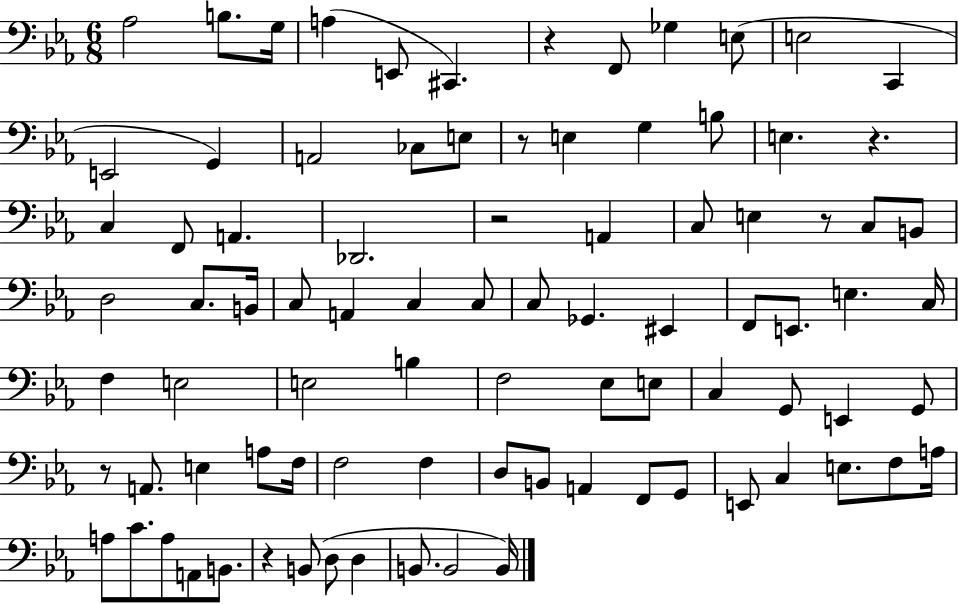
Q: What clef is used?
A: bass